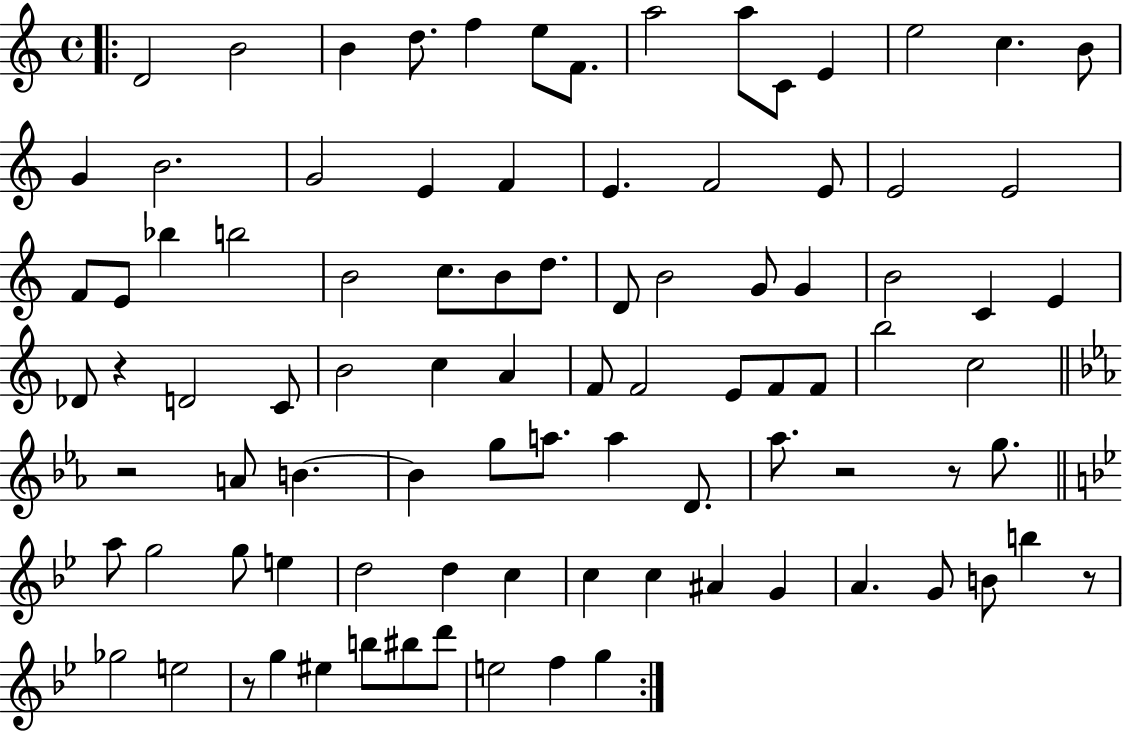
D4/h B4/h B4/q D5/e. F5/q E5/e F4/e. A5/h A5/e C4/e E4/q E5/h C5/q. B4/e G4/q B4/h. G4/h E4/q F4/q E4/q. F4/h E4/e E4/h E4/h F4/e E4/e Bb5/q B5/h B4/h C5/e. B4/e D5/e. D4/e B4/h G4/e G4/q B4/h C4/q E4/q Db4/e R/q D4/h C4/e B4/h C5/q A4/q F4/e F4/h E4/e F4/e F4/e B5/h C5/h R/h A4/e B4/q. B4/q G5/e A5/e. A5/q D4/e. Ab5/e. R/h R/e G5/e. A5/e G5/h G5/e E5/q D5/h D5/q C5/q C5/q C5/q A#4/q G4/q A4/q. G4/e B4/e B5/q R/e Gb5/h E5/h R/e G5/q E#5/q B5/e B#5/e D6/e E5/h F5/q G5/q